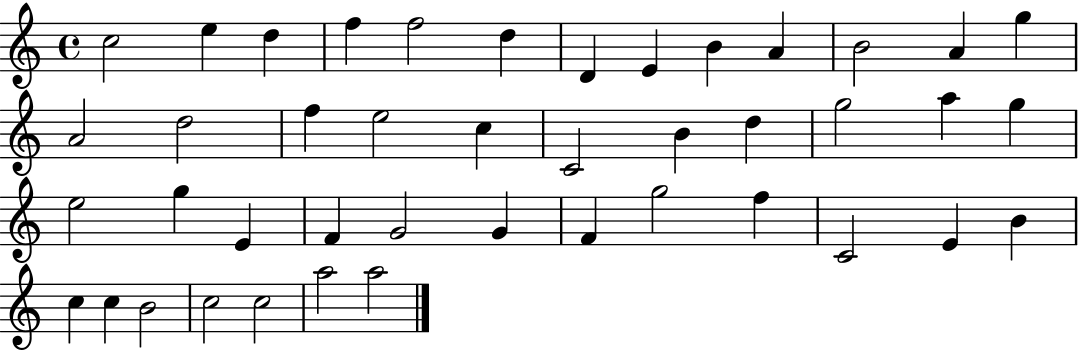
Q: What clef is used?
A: treble